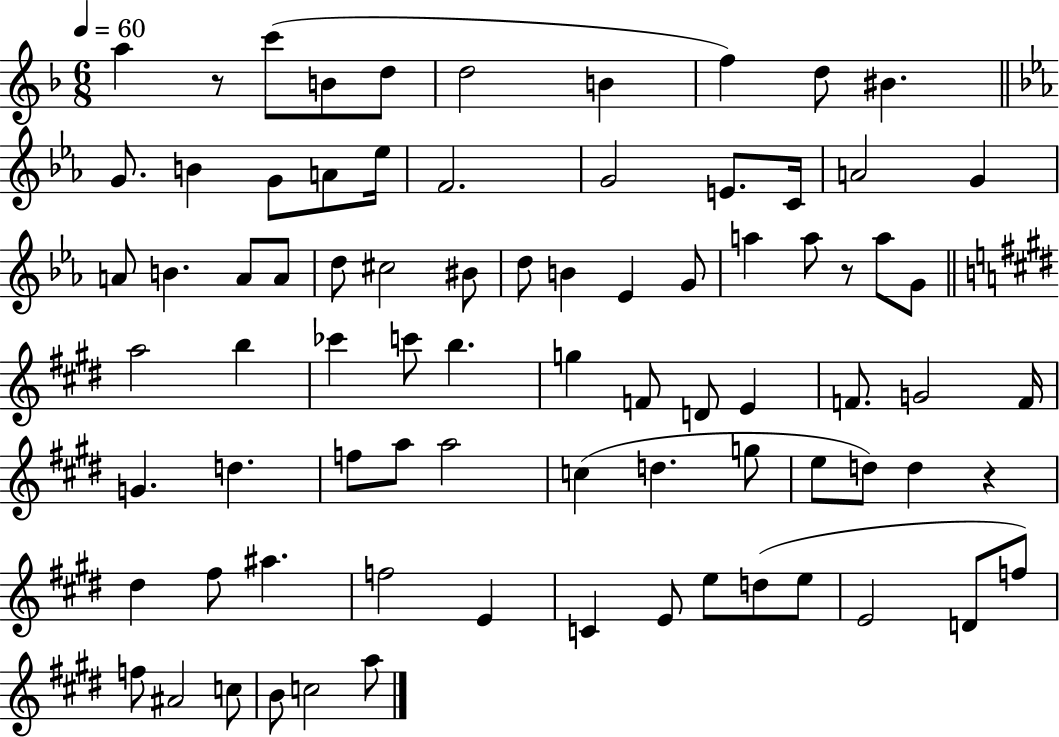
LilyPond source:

{
  \clef treble
  \numericTimeSignature
  \time 6/8
  \key f \major
  \tempo 4 = 60
  a''4 r8 c'''8( b'8 d''8 | d''2 b'4 | f''4) d''8 bis'4. | \bar "||" \break \key c \minor g'8. b'4 g'8 a'8 ees''16 | f'2. | g'2 e'8. c'16 | a'2 g'4 | \break a'8 b'4. a'8 a'8 | d''8 cis''2 bis'8 | d''8 b'4 ees'4 g'8 | a''4 a''8 r8 a''8 g'8 | \break \bar "||" \break \key e \major a''2 b''4 | ces'''4 c'''8 b''4. | g''4 f'8 d'8 e'4 | f'8. g'2 f'16 | \break g'4. d''4. | f''8 a''8 a''2 | c''4( d''4. g''8 | e''8 d''8) d''4 r4 | \break dis''4 fis''8 ais''4. | f''2 e'4 | c'4 e'8 e''8 d''8( e''8 | e'2 d'8 f''8) | \break f''8 ais'2 c''8 | b'8 c''2 a''8 | \bar "|."
}